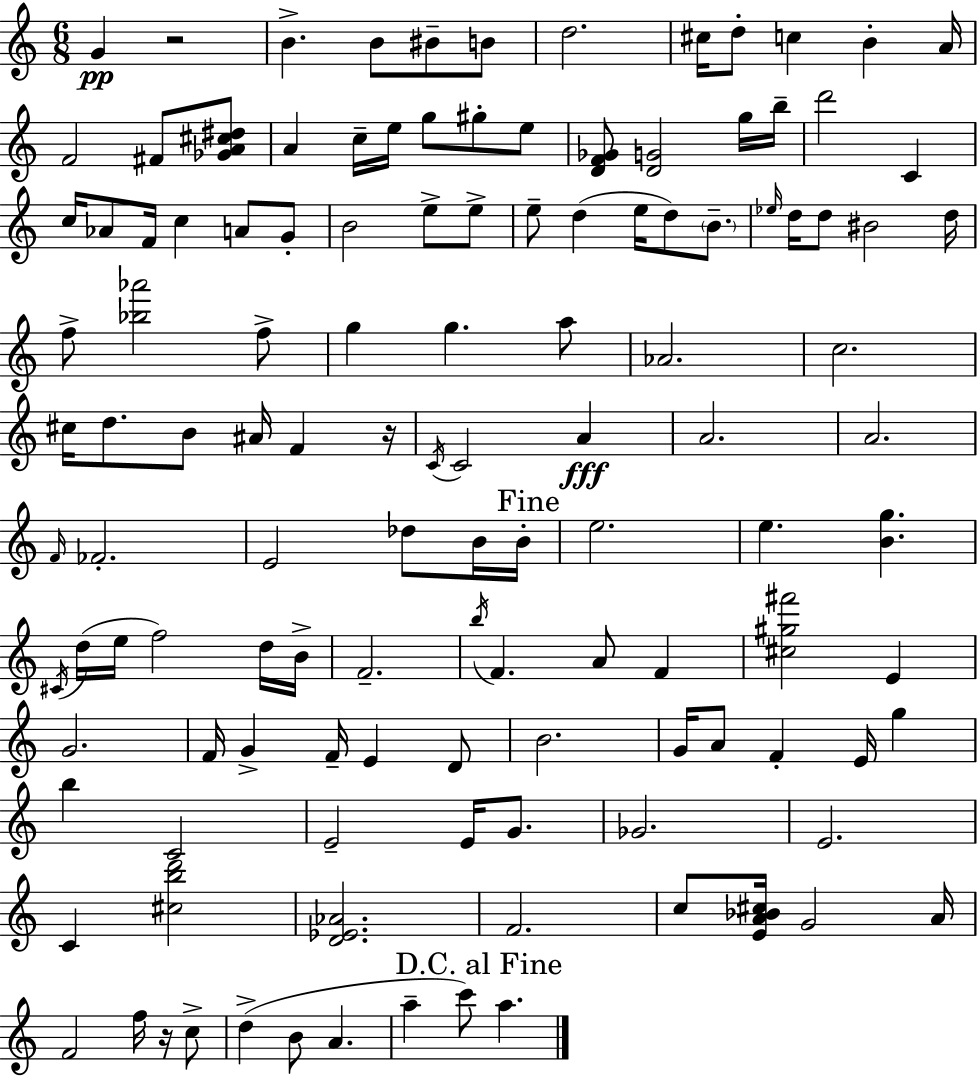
X:1
T:
M:6/8
L:1/8
K:Am
!pp!G2 z4 | !accent!B3 B !tenuto!^B =B | d6 | ^c/2 .d =c2 .B2 A/2 |
F4 ^F [_GA^c^d] | A2 !tenuto!c/2 e/2 g .^g e | [DF_G] [D=G]4 =g/2 !tenuto!b/2 | d'4 C2 |
c/2 _A F/2 c2 =A .G | B4 !accent!e !accent!e | !tenuto!e (d2 e/2 d) !tenuto!B3/2 | {_e/2} d/2 d ^B4 d/2 |
!accent!f [_b_a']4 !accent!f | g2 g3 a | _A6 | c6 |
^c/2 d3/2 B ^A/2 F2 z/2 | {/C/2} C4 !fff!A2 | A6 | A6 |
{F/2} ._F6 | E4 _d B/2 .B/2 "^Fine"| e6 | e3 [Bg]3 |
{/^C/2} (d/2 e/2 f4) d/2 !accent!B/2 | !tenuto!F6 | {/b/2} F3 A F2 | [^c^g^f']4 E2 |
G6 | F/2 !accent!G2 !tenuto!F/2 E2 D | B6 | G/2 A .F2 E/2 g2 |
b2 C4 | !tenuto!E4 E/2 G3/2 | _G6 | E6 |
C2 [^cbd']4 | [D_E_A]6 | F6 | c [EA_B^c]/2 G4 A/2 |
F4 f/2 z/2 !accent!c | (!accent!d2 B A3 | !tenuto!a2 c') a3 "^D.C. al Fine"|]